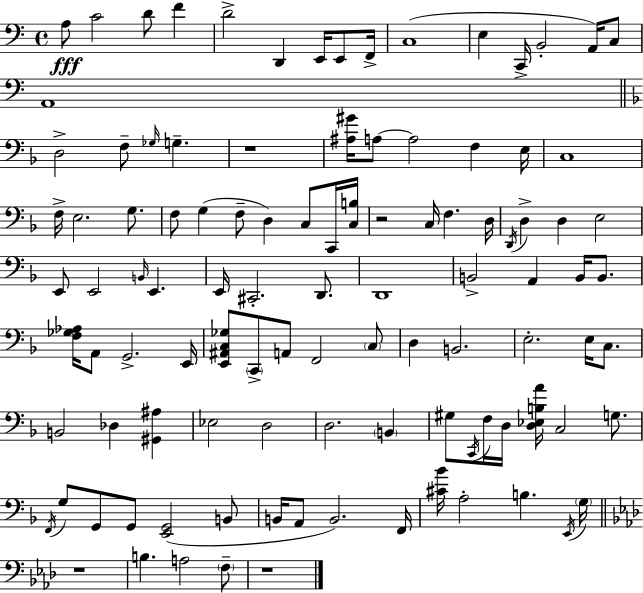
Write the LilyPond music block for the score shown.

{
  \clef bass
  \time 4/4
  \defaultTimeSignature
  \key a \minor
  a8\fff c'2 d'8 f'4 | d'2-> d,4 e,16 e,8 f,16-> | c1( | e4 c,16-> b,2-. a,16) c8 | \break a,1 | \bar "||" \break \key f \major d2-> f8-- \grace { ges16 } g4.-- | r1 | <ais gis'>16 a8~ a2 f4 e16 | c1 | \break f16-> e2. g8. | f8 g4( f8-- d4) c8 c,16 <c b>16 | r2 c16 f4. d16 | \acciaccatura { d,16 } d4-> d4 e2 | \break e,8 e,2 \grace { b,16 } e,4. | e,16 cis,2.-. d,8. | d,1 | b,2-> a,4 b,16 b,8. | \break <f ges aes>16 a,8 g,2.-> e,16 | <e, ais, c ges>8 \parenthesize c,8-> a,8 f,2 \parenthesize c8 | d4 b,2. | e2.-. e16 c8. | \break b,2 des4 <gis, ais>4 | ees2 d2 | d2. \parenthesize b,4 | gis8 \acciaccatura { c,16 } f16 d16 <d ees b a'>16 c2 g8. | \break \acciaccatura { f,16 } g8 g,8 g,8 <e, g,>2( b,8 | b,16 a,8 b,2.) f,16 | <cis' bes'>16 a2-. b4. \acciaccatura { e,16 } \parenthesize g16 | \bar "||" \break \key aes \major r1 | b4. a2 \parenthesize f8-- | r1 | \bar "|."
}